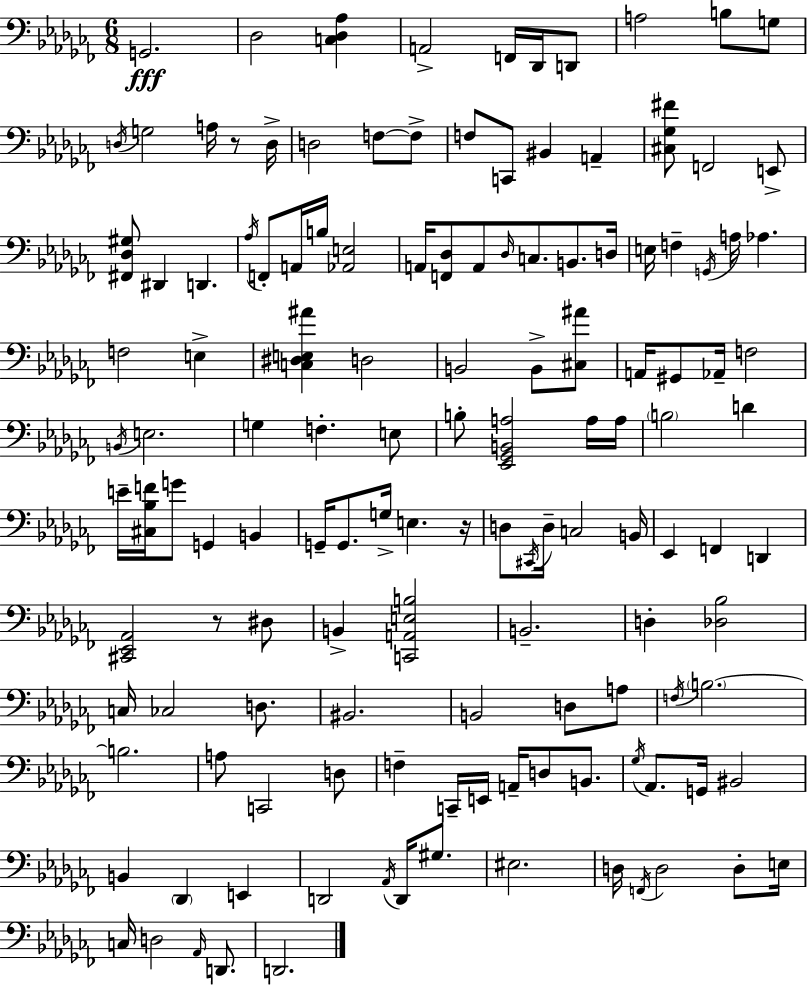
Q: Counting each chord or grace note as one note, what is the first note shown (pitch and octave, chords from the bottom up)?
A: G2